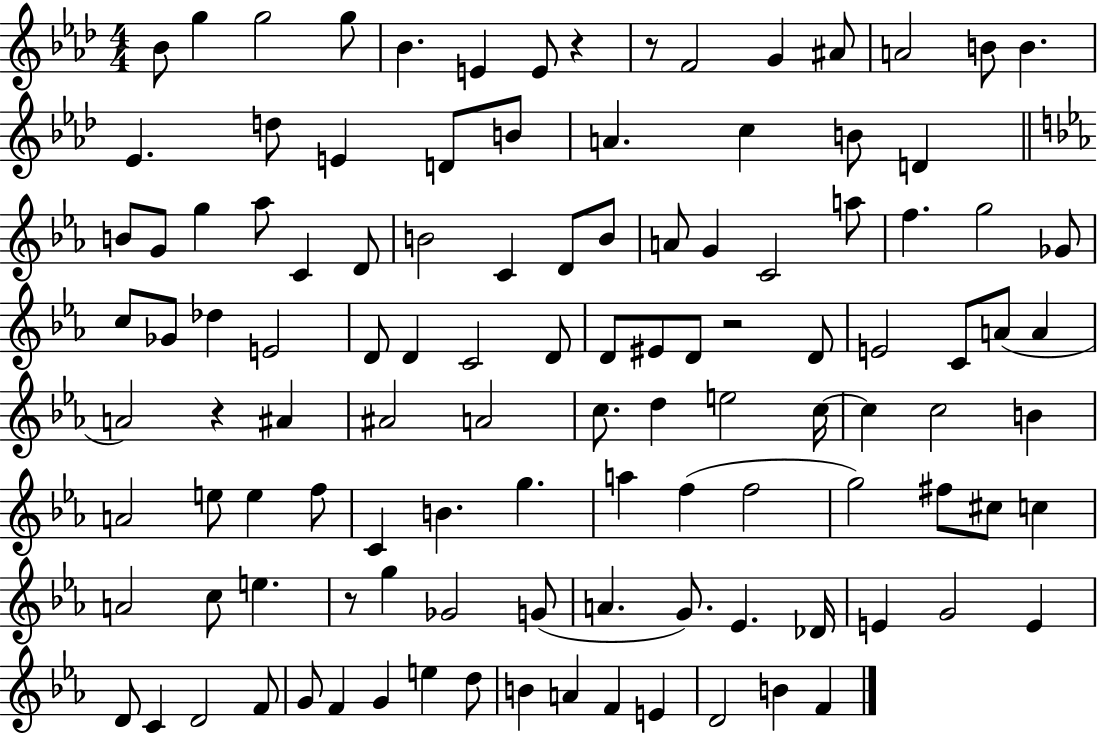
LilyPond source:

{
  \clef treble
  \numericTimeSignature
  \time 4/4
  \key aes \major
  bes'8 g''4 g''2 g''8 | bes'4. e'4 e'8 r4 | r8 f'2 g'4 ais'8 | a'2 b'8 b'4. | \break ees'4. d''8 e'4 d'8 b'8 | a'4. c''4 b'8 d'4 | \bar "||" \break \key ees \major b'8 g'8 g''4 aes''8 c'4 d'8 | b'2 c'4 d'8 b'8 | a'8 g'4 c'2 a''8 | f''4. g''2 ges'8 | \break c''8 ges'8 des''4 e'2 | d'8 d'4 c'2 d'8 | d'8 eis'8 d'8 r2 d'8 | e'2 c'8 a'8( a'4 | \break a'2) r4 ais'4 | ais'2 a'2 | c''8. d''4 e''2 c''16~ | c''4 c''2 b'4 | \break a'2 e''8 e''4 f''8 | c'4 b'4. g''4. | a''4 f''4( f''2 | g''2) fis''8 cis''8 c''4 | \break a'2 c''8 e''4. | r8 g''4 ges'2 g'8( | a'4. g'8.) ees'4. des'16 | e'4 g'2 e'4 | \break d'8 c'4 d'2 f'8 | g'8 f'4 g'4 e''4 d''8 | b'4 a'4 f'4 e'4 | d'2 b'4 f'4 | \break \bar "|."
}